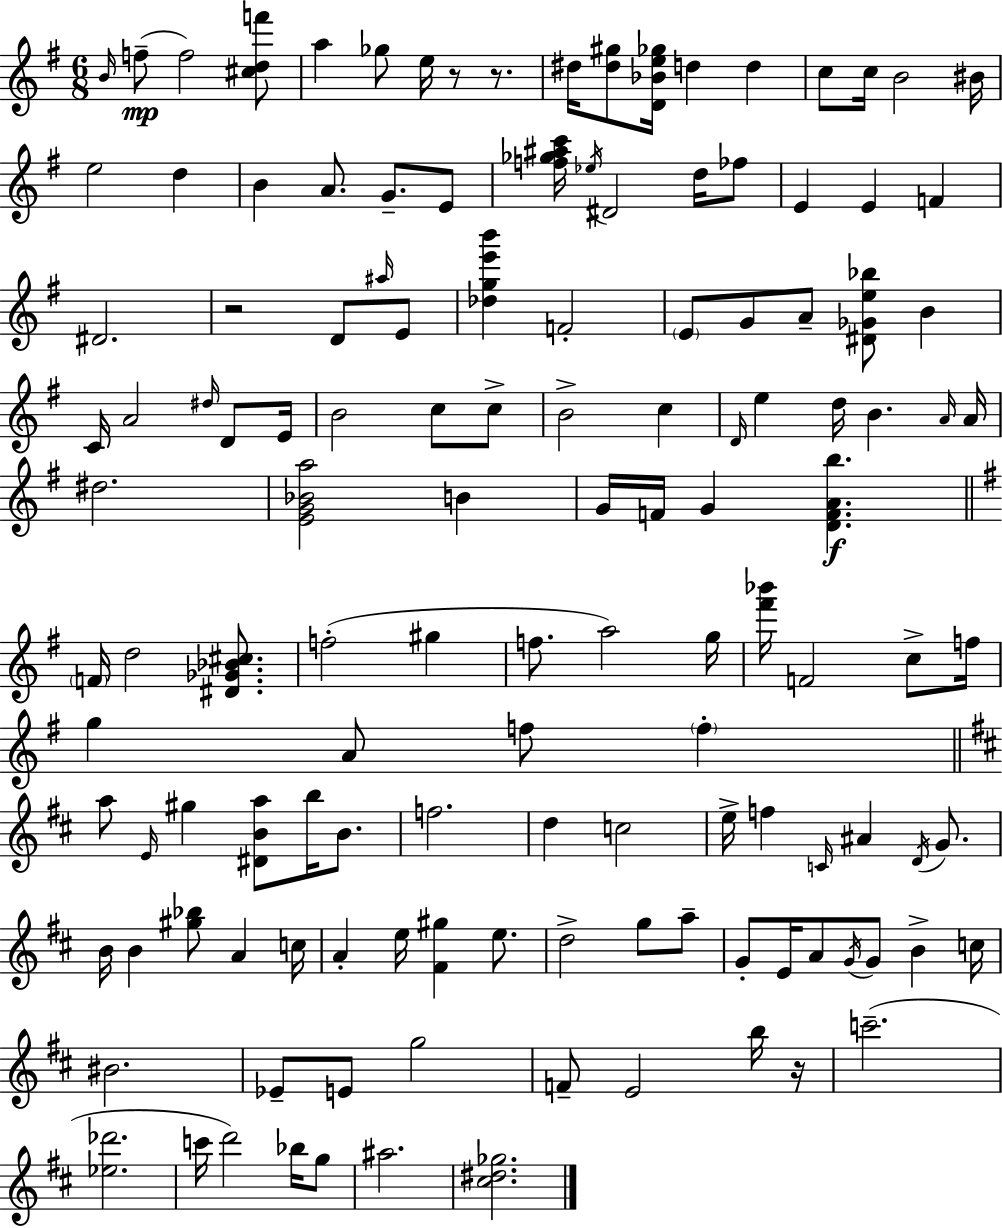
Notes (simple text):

{B4/s} F5/e F5/h [C#5,D5,F6]/e A5/q Gb5/e E5/s R/e R/e. D#5/s [D#5,G#5]/e [D4,Bb4,E5,Gb5]/s D5/q D5/q C5/e C5/s B4/h B#4/s E5/h D5/q B4/q A4/e. G4/e. E4/e [F5,Gb5,A#5,C6]/s {Eb5/s} D#4/h D5/s Fb5/e E4/q E4/q F4/q D#4/h. R/h D4/e {A#5/s} E4/e [Db5,G5,E6,B6]/q F4/h E4/e G4/e A4/e [D#4,Gb4,E5,Bb5]/e B4/q C4/s A4/h {D#5/s} D4/e E4/s B4/h C5/e C5/e B4/h C5/q {D4/s} E5/q D5/s B4/q. {A4/s} A4/s D#5/h. [E4,G4,Bb4,A5]/h B4/q G4/s F4/s G4/q [D4,F4,A4,B5]/q. F4/s D5/h [D#4,Gb4,Bb4,C#5]/e. F5/h G#5/q F5/e. A5/h G5/s [F#6,Bb6]/s F4/h C5/e F5/s G5/q A4/e F5/e F5/q A5/e {E4/s} G#5/q [D#4,B4,A5]/e B5/s B4/e. F5/h. D5/q C5/h E5/s F5/q {C4/s} A#4/q {D4/s} G4/e. B4/s B4/q [G#5,Bb5]/e A4/q C5/s A4/q E5/s [F#4,G#5]/q E5/e. D5/h G5/e A5/e G4/e E4/s A4/e {G4/s} G4/e B4/q C5/s B#4/h. Eb4/e E4/e G5/h F4/e E4/h B5/s R/s C6/h. [Eb5,Db6]/h. C6/s D6/h Bb5/s G5/e A#5/h. [C#5,D#5,Gb5]/h.